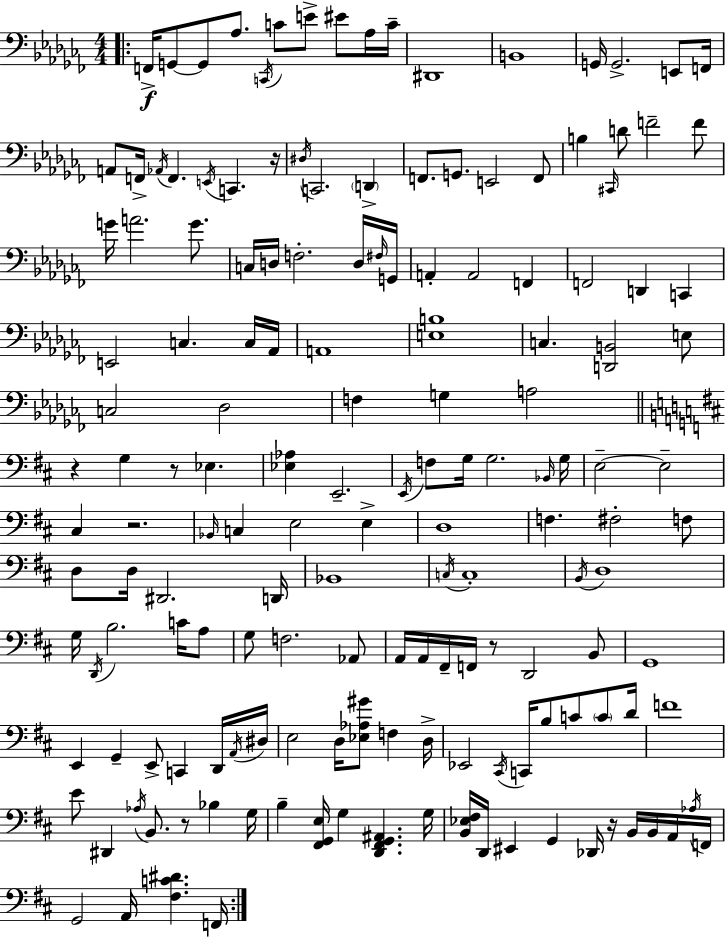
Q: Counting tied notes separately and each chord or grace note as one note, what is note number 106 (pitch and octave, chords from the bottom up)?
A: D2